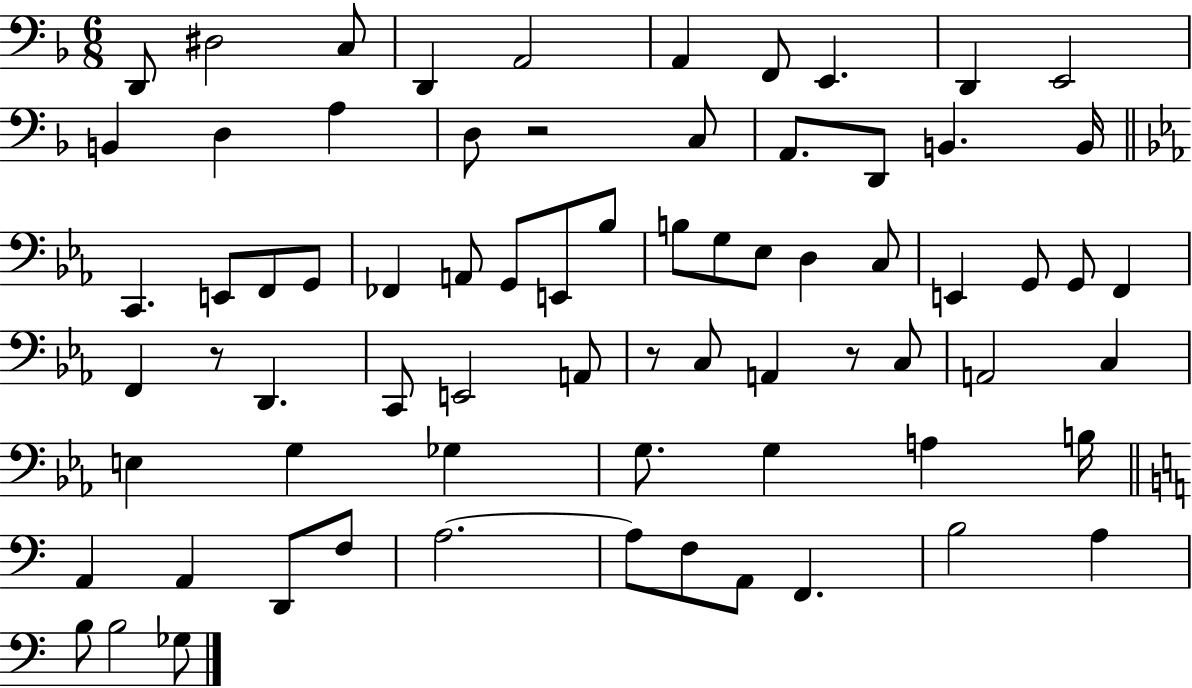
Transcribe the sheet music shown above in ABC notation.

X:1
T:
M:6/8
L:1/8
K:F clef=bass
D,, ^D,4 C, | D,,2 A,,4 | A,,2 F,, E,,3 | D,,2 E,,4 |
=B,,2 D,2 A,2 | D, z4 C, | A,,3/2 D,, =B,,3 =B,,/2 ||
K:Eb clef=bass
C,,3 =E,, F,, G,, | _F,,2 =A,, G,, =E,, B, | =B, G, E, D,2 C, | =E,,2 G,, G,, F,,2 |
F,,2 z D,,3 | C,, =E,,4 =A,, | z C, =A,,2 z C, | =A,,4 C,2 |
=E,2 G,2 _G,2 | G,3/2 G,2 =A,2 =B,/2 ||
K:Am clef=bass
A,,2 A,,2 D,, F, | A,6- | A, F, A,, F,,3 | B,4 A,2 |
B, B,4 _G, |]